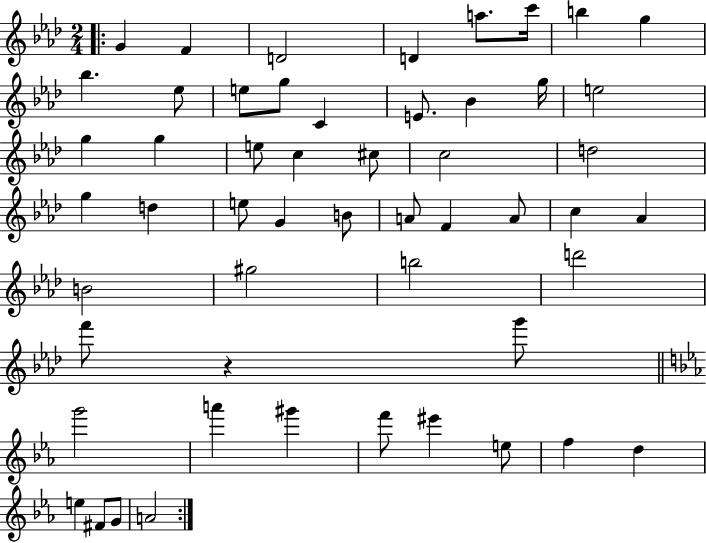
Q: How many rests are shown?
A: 1